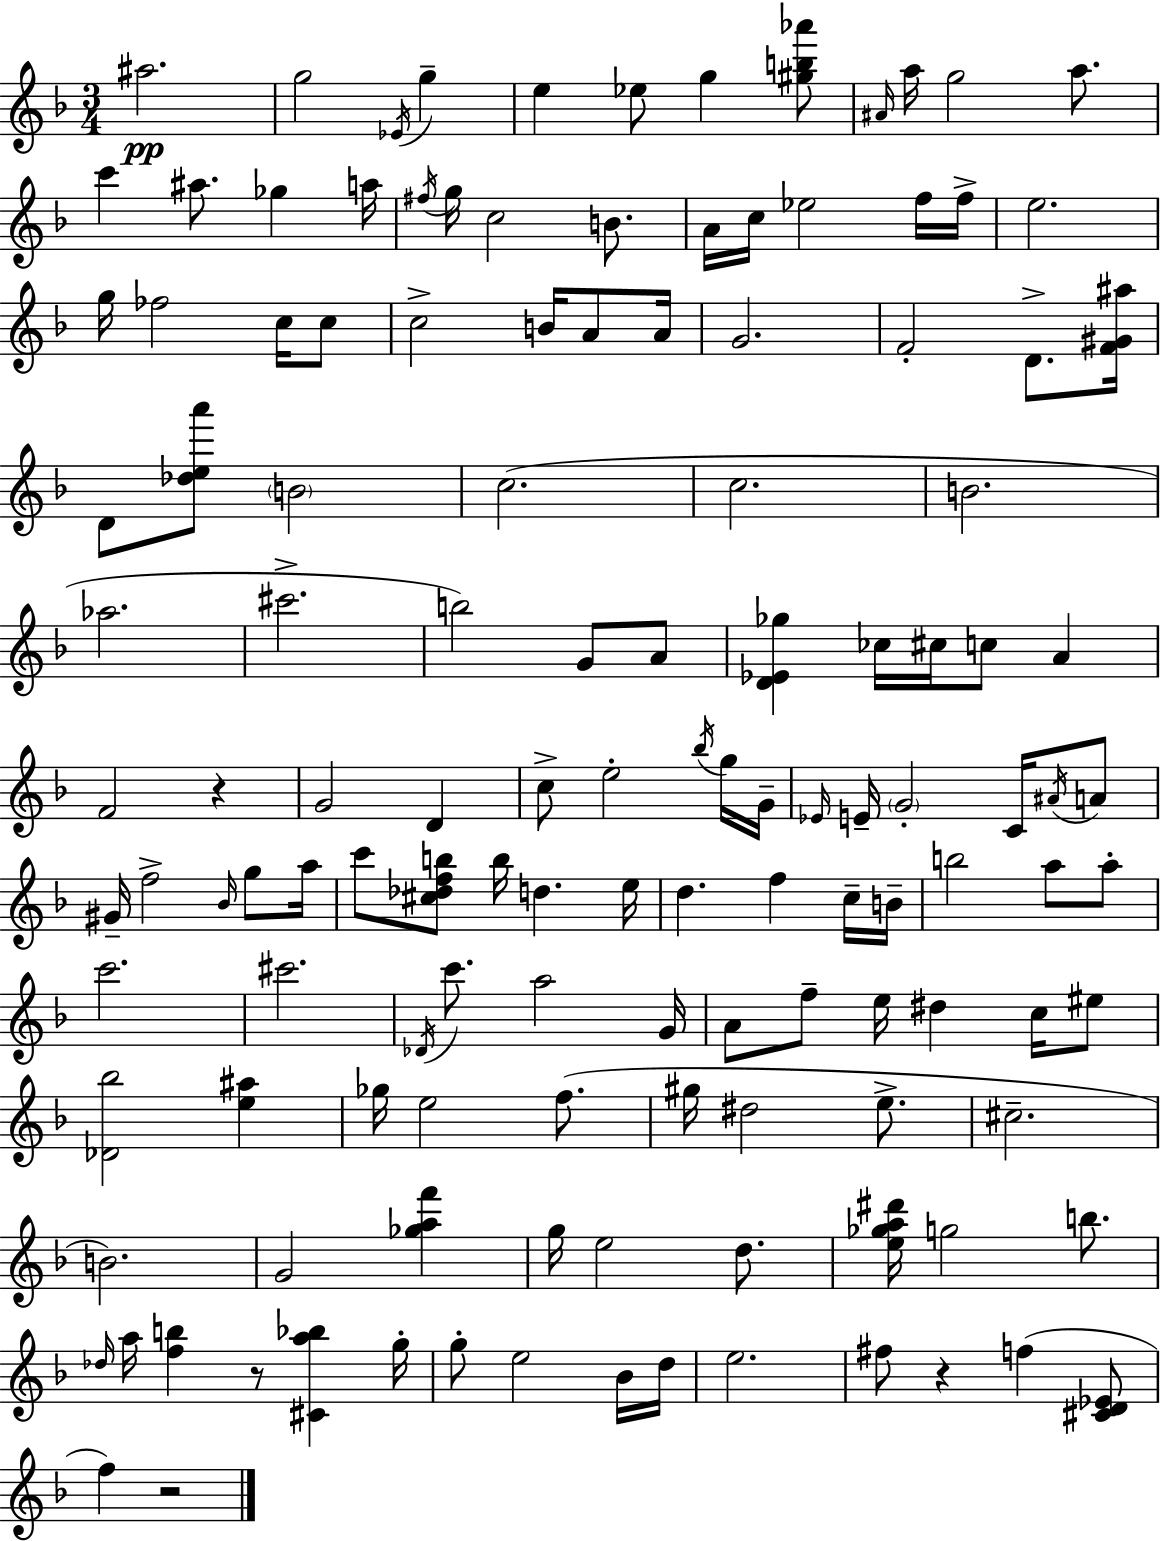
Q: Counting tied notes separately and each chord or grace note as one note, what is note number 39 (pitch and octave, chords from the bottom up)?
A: D4